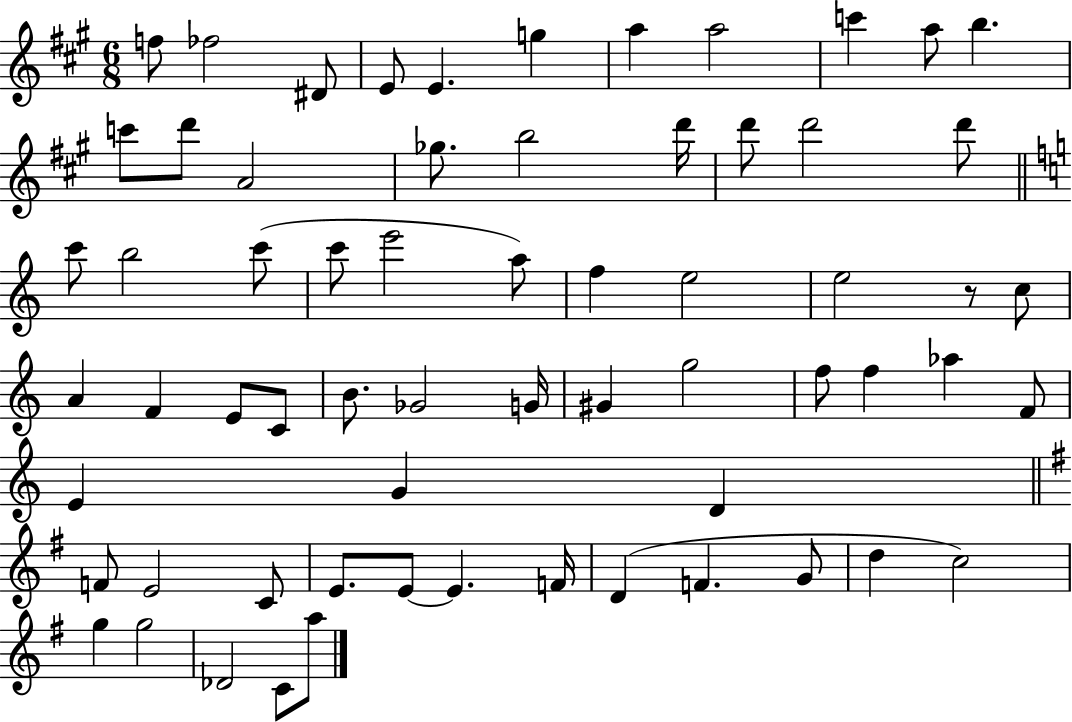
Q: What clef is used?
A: treble